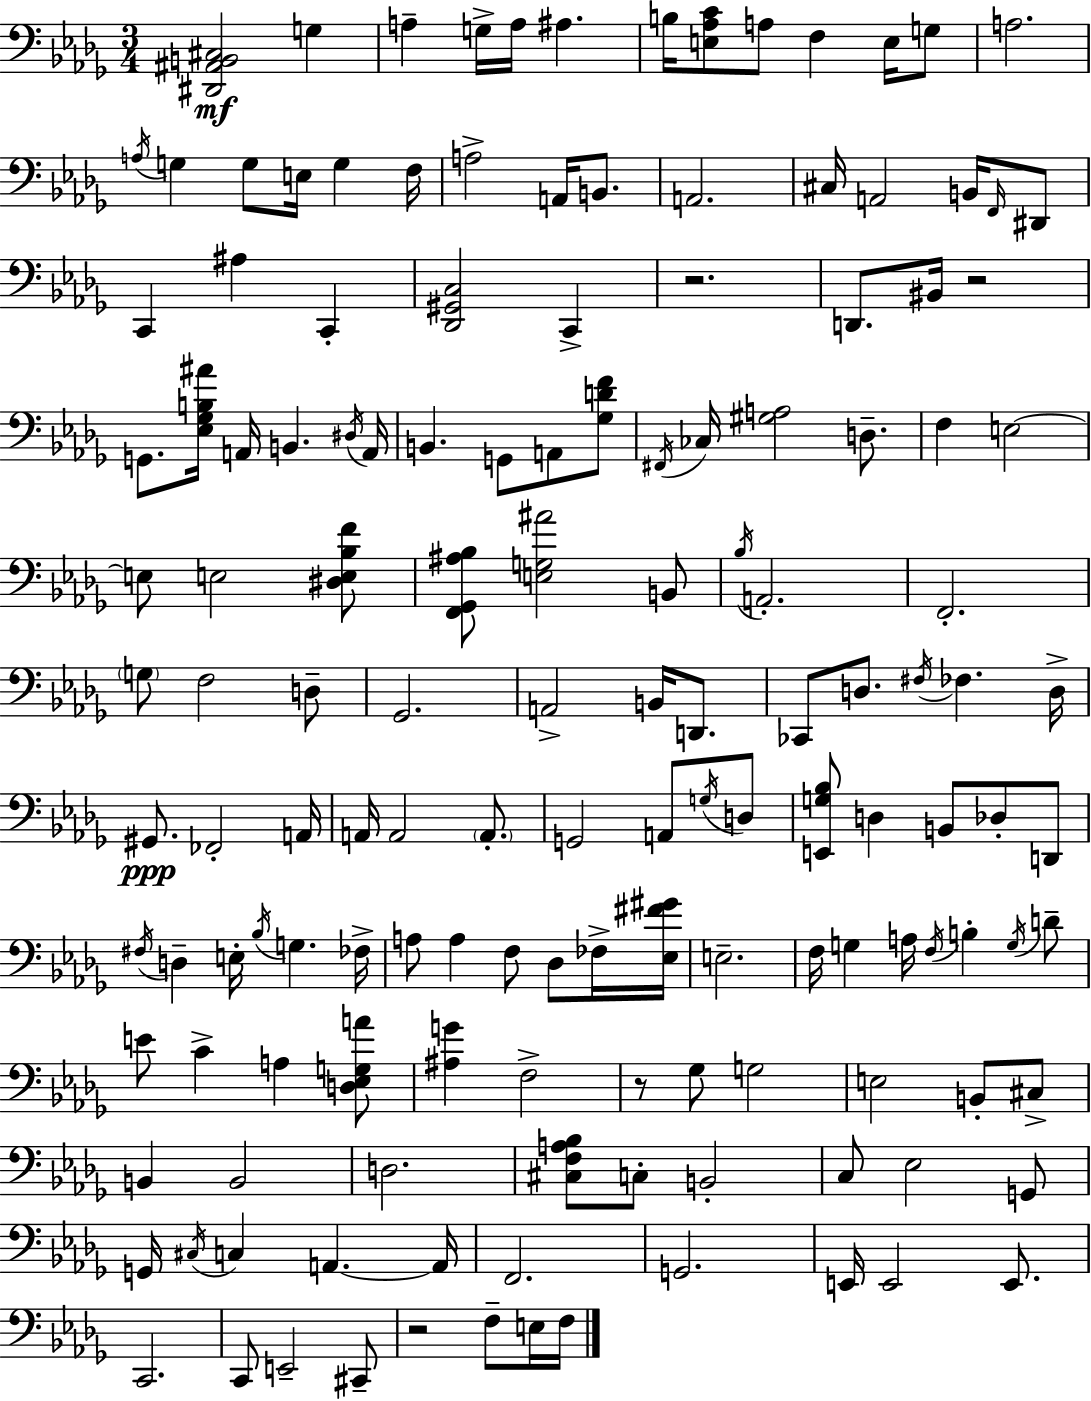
{
  \clef bass
  \numericTimeSignature
  \time 3/4
  \key bes \minor
  <dis, ais, b, cis>2\mf g4 | a4-- g16-> a16 ais4. | b16 <e aes c'>8 a8 f4 e16 g8 | a2. | \break \acciaccatura { a16 } g4 g8 e16 g4 f16 | a2-> a,16 b,8. | a,2. | cis16 a,2 b,16 \grace { f,16 } dis,8 | \break c,4 ais4 c,4-. | <des, gis, c>2 c,4-> | r2. | d,8. bis,16 r2 | \break g,8. <ees ges b ais'>16 a,16 b,4. \acciaccatura { dis16 } a,16 | b,4. g,8 a,8 <ges d' f'>8 | \acciaccatura { fis,16 } ces16 <gis a>2 d8.-- | f4 e2~ | \break e8 e2 <dis e bes f'>8 | <f, ges, ais bes>8 <e g ais'>2 b,8 | \acciaccatura { bes16 } a,2.-. | f,2.-. | \break \parenthesize g8 f2 d8-- | ges,2. | a,2-> b,16 d,8. | ces,8 d8. \acciaccatura { fis16 } fes4. d16-> | \break gis,8.\ppp fes,2-. a,16 | a,16 a,2 \parenthesize a,8.-. | g,2 a,8 \acciaccatura { g16 } d8 | <e, g bes>8 d4 b,8 des8-. d,8 | \break \acciaccatura { fis16 } d4-- e16-. \acciaccatura { bes16 } g4. fes16-> | a8 a4 f8 des8 fes16-> <ees fis' gis'>16 | e2.-- | f16 g4 a16 \acciaccatura { f16 } b4-. \acciaccatura { g16 } d'8-- | \break e'8 c'4-> a4 <d ees g a'>8 | <ais g'>4 f2-> | r8 ges8 g2 | e2 b,8-. cis8-> | \break b,4 b,2 | d2. | <cis f a bes>8 c8-. b,2-. | c8 ees2 g,8 | \break g,16 \acciaccatura { cis16 } c4 a,4.~ a,16 | f,2. | g,2. | e,16 e,2 e,8. | \break c,2. | c,8 e,2-- cis,8-- | r2 f8-- e16 f16 | \bar "|."
}